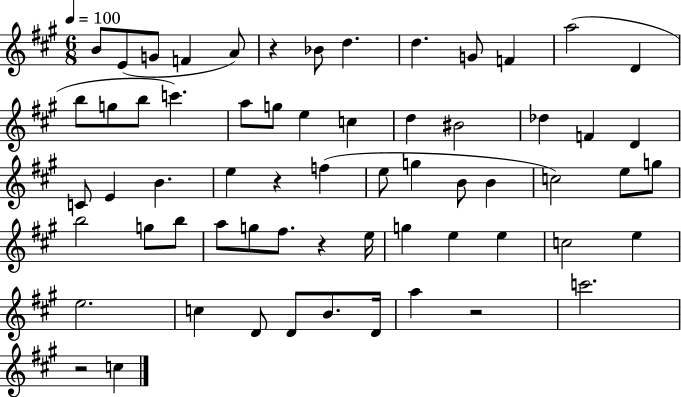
{
  \clef treble
  \numericTimeSignature
  \time 6/8
  \key a \major
  \tempo 4 = 100
  b'8 e'8( g'8 f'4 a'8) | r4 bes'8 d''4. | d''4. g'8 f'4 | a''2( d'4 | \break b''8 g''8 b''8 c'''4.) | a''8 g''8 e''4 c''4 | d''4 bis'2 | des''4 f'4 d'4 | \break c'8 e'4 b'4. | e''4 r4 f''4( | e''8 g''4 b'8 b'4 | c''2) e''8 g''8 | \break b''2 g''8 b''8 | a''8 g''8 fis''8. r4 e''16 | g''4 e''4 e''4 | c''2 e''4 | \break e''2. | c''4 d'8 d'8 b'8. d'16 | a''4 r2 | c'''2. | \break r2 c''4 | \bar "|."
}